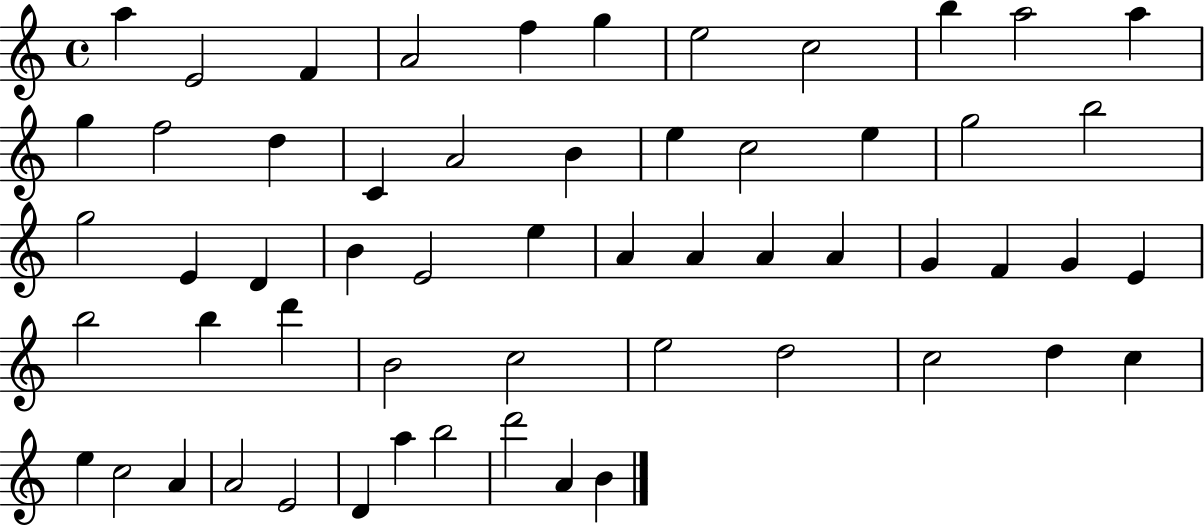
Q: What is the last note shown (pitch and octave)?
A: B4